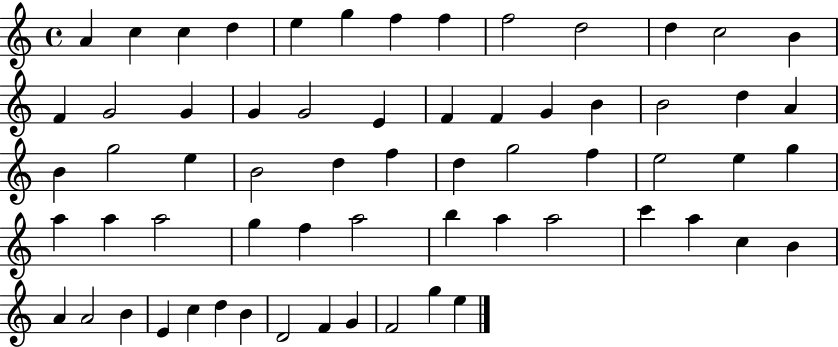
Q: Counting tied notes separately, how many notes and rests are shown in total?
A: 64